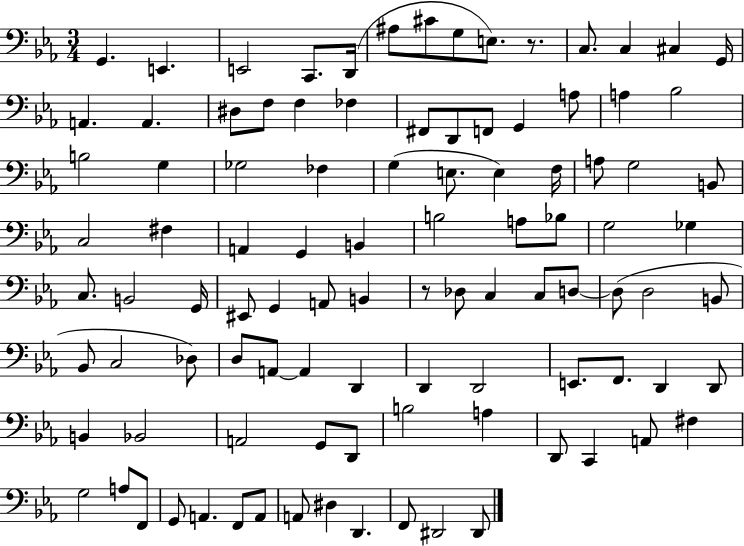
G2/q. E2/q. E2/h C2/e. D2/s A#3/e C#4/e G3/e E3/e. R/e. C3/e. C3/q C#3/q G2/s A2/q. A2/q. D#3/e F3/e F3/q Fb3/q F#2/e D2/e F2/e G2/q A3/e A3/q Bb3/h B3/h G3/q Gb3/h Fb3/q G3/q E3/e. E3/q F3/s A3/e G3/h B2/e C3/h F#3/q A2/q G2/q B2/q B3/h A3/e Bb3/e G3/h Gb3/q C3/e. B2/h G2/s E#2/e G2/q A2/e B2/q R/e Db3/e C3/q C3/e D3/e D3/e D3/h B2/e Bb2/e C3/h Db3/e D3/e A2/e A2/q D2/q D2/q D2/h E2/e. F2/e. D2/q D2/e B2/q Bb2/h A2/h G2/e D2/e B3/h A3/q D2/e C2/q A2/e F#3/q G3/h A3/e F2/e G2/e A2/q. F2/e A2/e A2/e D#3/q D2/q. F2/e D#2/h D#2/e